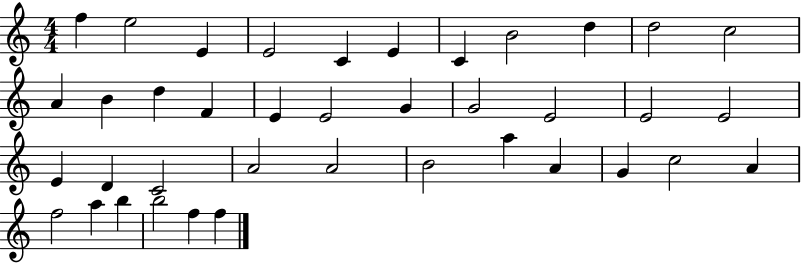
{
  \clef treble
  \numericTimeSignature
  \time 4/4
  \key c \major
  f''4 e''2 e'4 | e'2 c'4 e'4 | c'4 b'2 d''4 | d''2 c''2 | \break a'4 b'4 d''4 f'4 | e'4 e'2 g'4 | g'2 e'2 | e'2 e'2 | \break e'4 d'4 c'2 | a'2 a'2 | b'2 a''4 a'4 | g'4 c''2 a'4 | \break f''2 a''4 b''4 | b''2 f''4 f''4 | \bar "|."
}